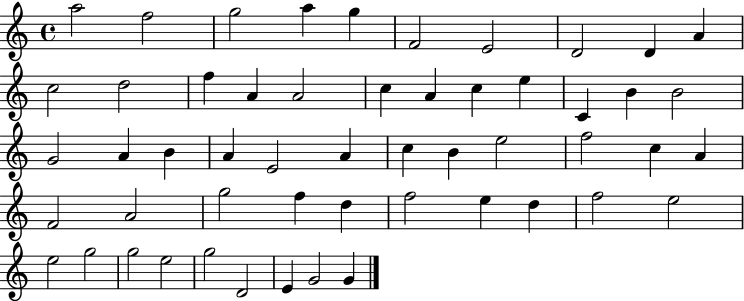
X:1
T:
M:C
L:1/8
K:C
a4 f4 | g4 a2 g2 | F4 E4 | D4 D2 A2 |
c4 d4 | f2 A2 A4 | c2 A2 c2 e2 | C2 B2 B4 |
G4 A2 B2 | A2 E4 A2 | c2 B2 e4 | f4 c2 A2 |
F4 A4 | g4 f2 d2 | f4 e2 d2 | f4 e4 |
e4 g4 | g4 e4 | g4 D4 | E2 G4 G2 |]